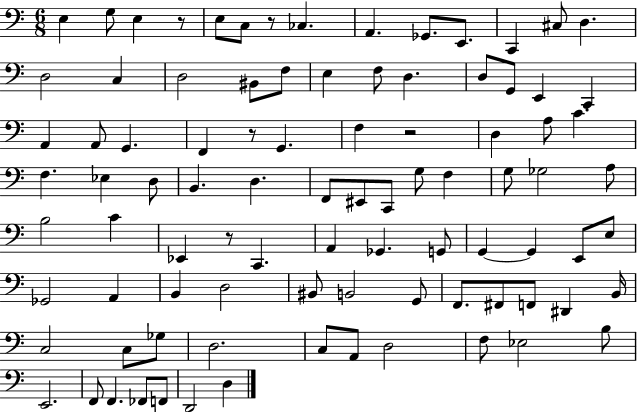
{
  \clef bass
  \numericTimeSignature
  \time 6/8
  \key c \major
  e4 g8 e4 r8 | e8 c8 r8 ces4. | a,4. ges,8. e,8. | c,4 cis8 d4. | \break d2 c4 | d2 bis,8 f8 | e4 f8 d4. | d8 g,8 e,4 c,4 | \break a,4 a,8 g,4. | f,4 r8 g,4. | f4 r2 | d4 a8 c'4. | \break f4. ees4 d8 | b,4. d4. | f,8 eis,8 c,8 g8 f4 | g8 ges2 a8 | \break b2 c'4 | ees,4 r8 c,4. | a,4 ges,4. g,8 | g,4~ g,4 e,8 e8 | \break ges,2 a,4 | b,4 d2 | bis,8 b,2 g,8 | f,8. fis,8 f,8 dis,4 b,16 | \break c2 c8 ges8 | d2. | c8 a,8 d2 | f8 ees2 b8 | \break e,2. | f,8 f,4. fes,8 f,8 | d,2 d4 | \bar "|."
}